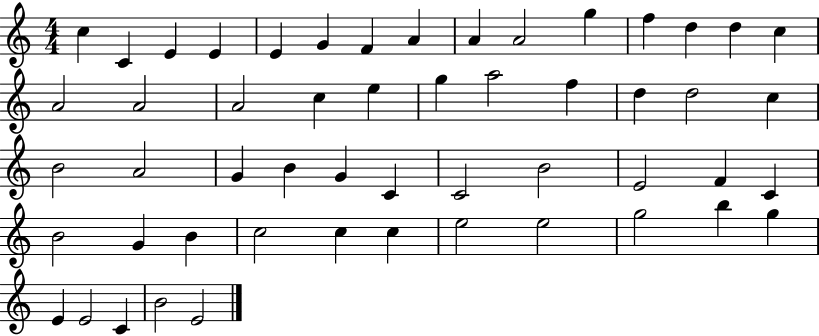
X:1
T:
M:4/4
L:1/8
K:C
c2 C2 E2 E2 | E2 G2 F2 A2 | A2 A4 g2 | f2 d2 d2 c2 |
A4 A4 | A4 c2 e2 | g2 a4 f2 | d2 d4 c2 |
B4 A4 | G2 B2 G2 C2 | C4 B4 | E4 F2 C2 |
B4 G2 B2 | c4 c2 c2 | e4 e4 | g4 b2 g2 |
E2 E4 C2 | B4 E4 |]